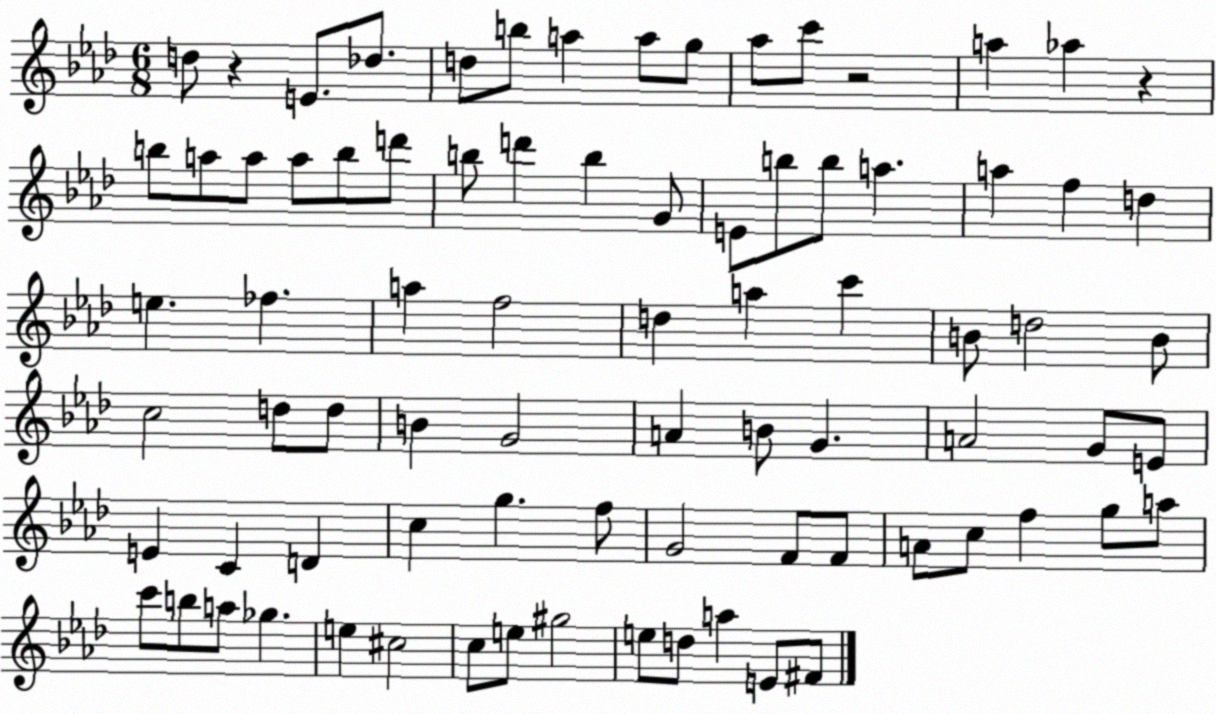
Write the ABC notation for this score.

X:1
T:
M:6/8
L:1/8
K:Ab
=d z2 =E3/2 _d3/2 | =d =b =a2 =a g | a c' z4 | =a2 _a2 z2 |
=b =a =a =a =b =d' | =b =d'2 =b2 G | =E =b =b =a3 | =a2 f2 =d2 |
=e3 _f3 | =a2 f4 | =d2 =a2 c'2 | =B =d4 =B |
c4 =d =d | =B2 G4 | =A2 =B G3 | =A4 G =E |
=E2 C2 =D2 | c2 g3 f | G4 F F | =A c f2 g =a |
c' =b =a _g3 | =e2 ^c4 | c =e ^g4 | =e =d =a2 =E ^F |]